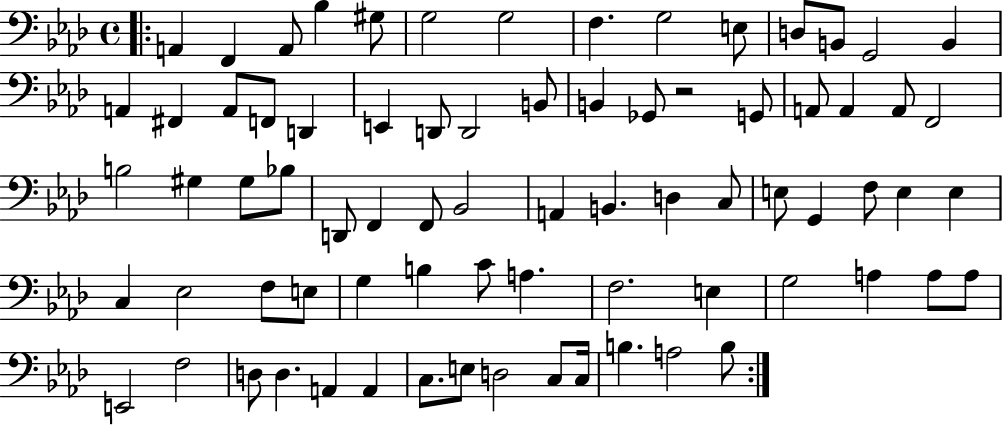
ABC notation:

X:1
T:
M:C
L:1/8
K:Ab clef=bass
|: =A,,2 F,,2 =A,, B,2 ^G, | G,4 G,4 | F,3 G,4 =E, | =D, =B,, G,,4 =B,,2 |
=A,,2 ^F,,2 =A,, =F,, =D,,2 | =E,,2 =D,, =D,,4 =B,, | =B,,2 _G,, z4 =G,, | =A,, =A,,2 =A,, F,,4 |
=B,4 ^G,2 ^G, _B, | =D,, F,,2 F,, B,,4 | =A,,2 =B,,3 =D,2 C, | =E, G,,2 F, =E,2 =E,2 |
C,2 E,4 F, =E, | G,2 =B,2 C =A,3 | F,6 =E,2 | G,4 =A,2 =A, =A, |
=E,,4 F,4 | =D, =D,3 =A,,2 =A,,2 | C,3/2 =E, =D,4 C, C,/2 | =B,3 =A,4 =B, :|